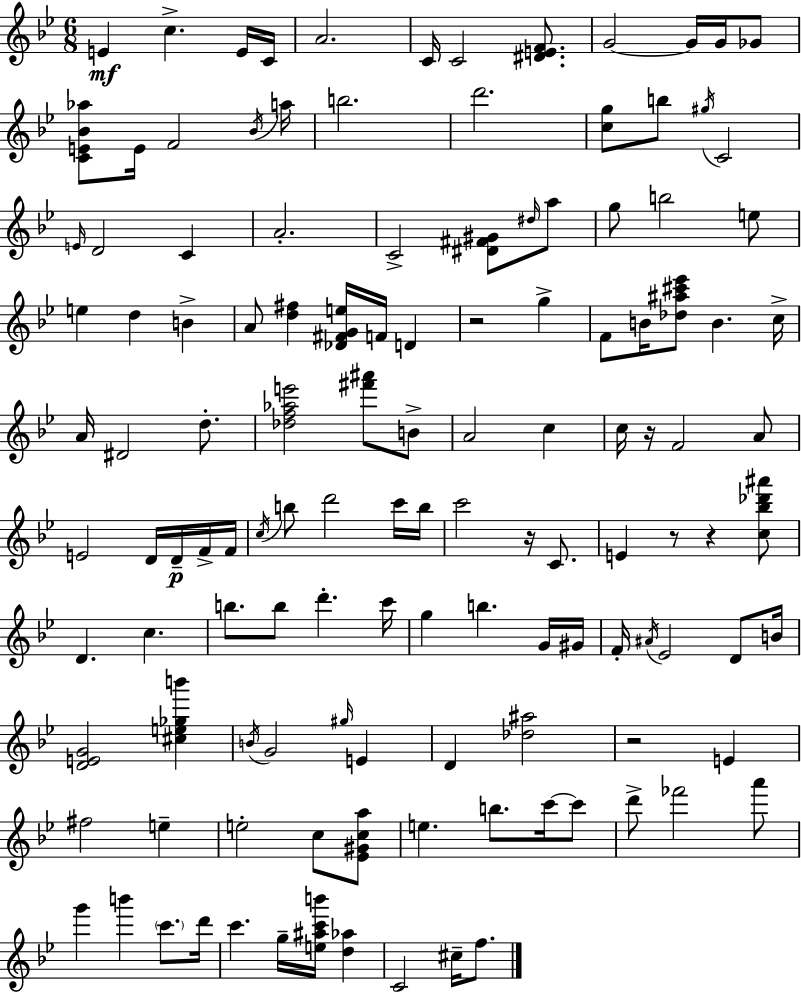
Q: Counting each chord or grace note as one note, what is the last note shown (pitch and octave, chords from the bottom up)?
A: F5